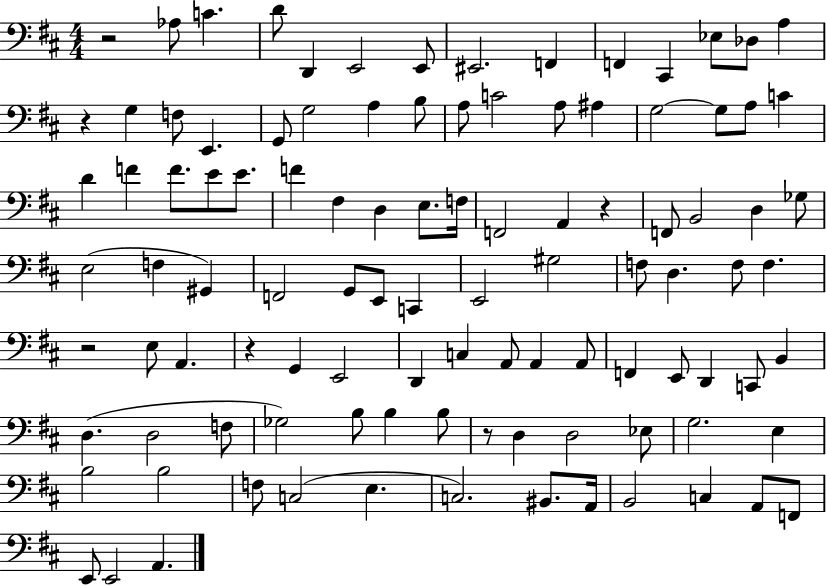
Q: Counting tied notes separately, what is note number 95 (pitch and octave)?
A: F2